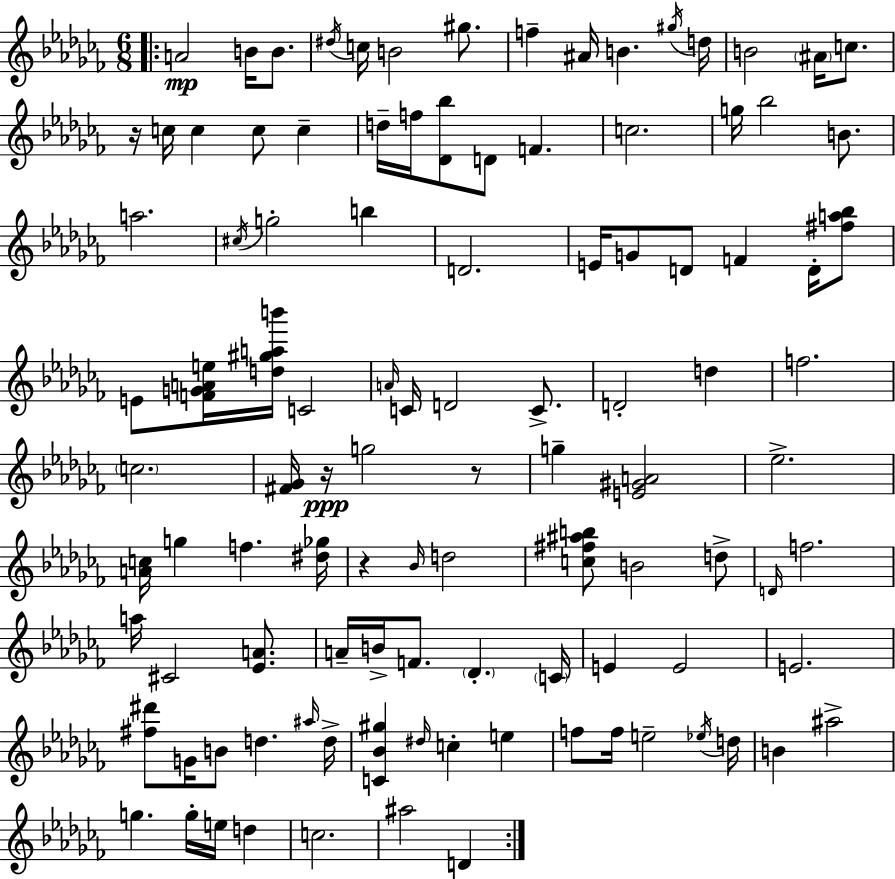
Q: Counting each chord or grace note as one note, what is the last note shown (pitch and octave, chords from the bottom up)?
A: D4